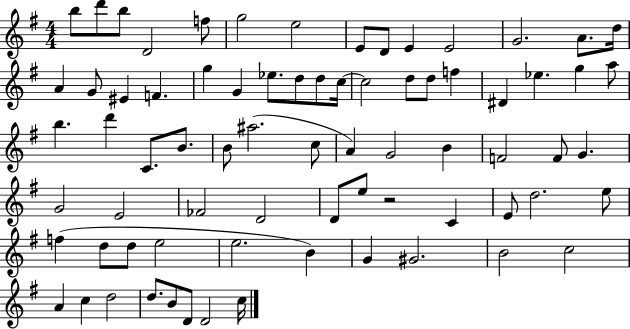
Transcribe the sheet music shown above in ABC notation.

X:1
T:
M:4/4
L:1/8
K:G
b d' b D4 =f | g4 e4 | E D E2 E4 | G6 A3/2 d/2 |
A2 G ^E2 =F3 | g2 G2 _e3/2 d d c/2- | c4 d d =f2 | ^D2 _e3 g2 a |
b3 d'2 C3/2 B3/2 | B (^a6 c | A2) G4 B2 | =F4 =F G3 |
G4 E4 | _F4 D4 | D e z4 C2 | E d6 e |
(=f2 d d e4 | e6 B2) | G2 ^G6 | B4 c4 |
A2 c2 d4 | d3/2 B D D4 c/2 |]